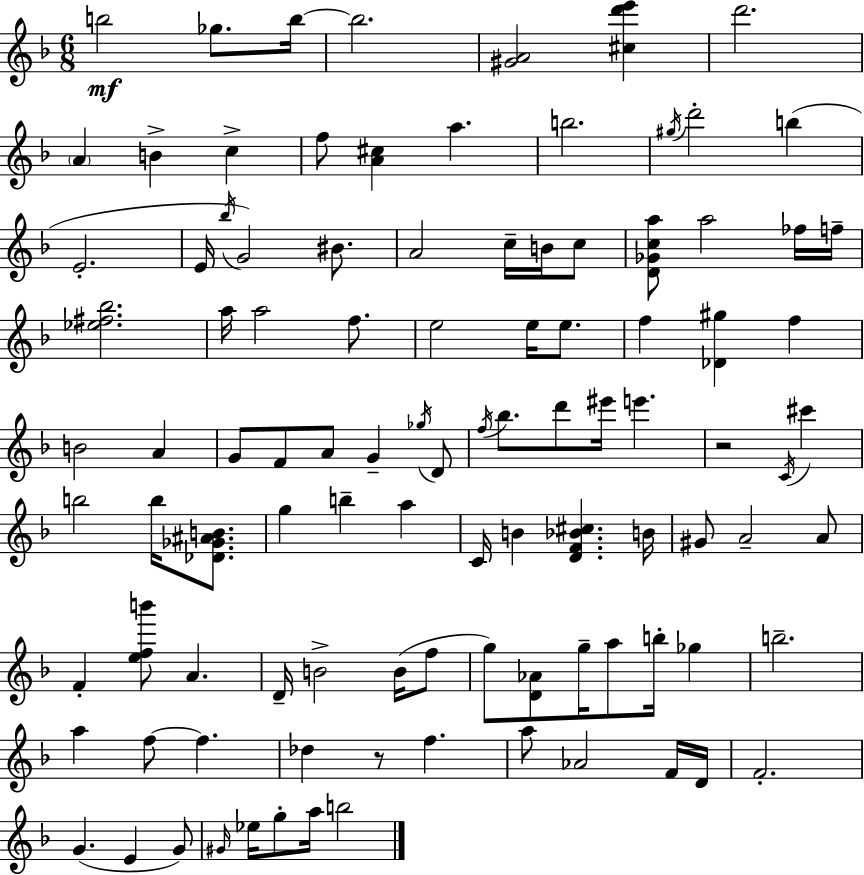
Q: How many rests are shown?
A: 2